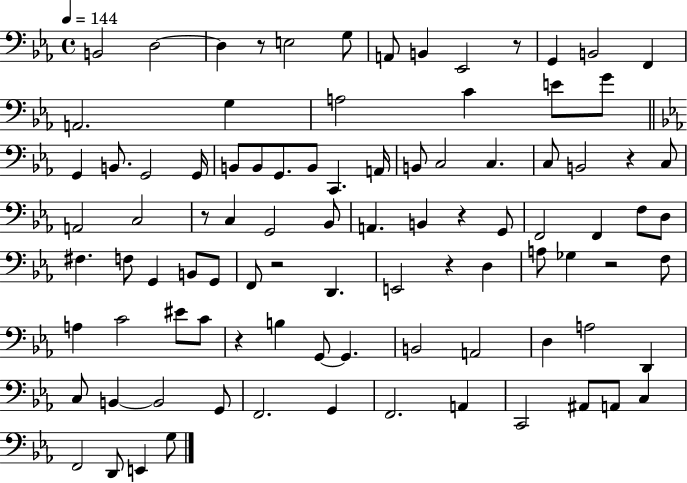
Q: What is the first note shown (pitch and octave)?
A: B2